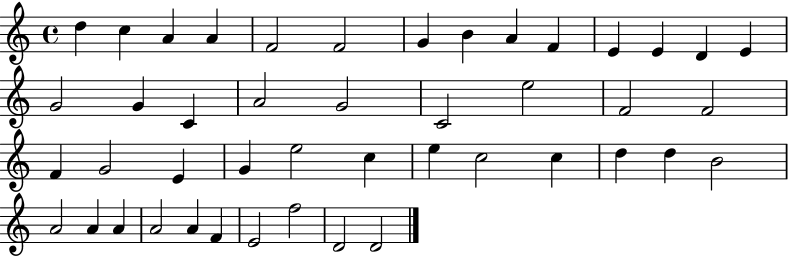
X:1
T:
M:C
L:1/8
K:C
d2 c2 A2 A2 | F4 F4 | G2 B2 A2 F2 | E2 E2 D2 E2 |
G4 G2 C2 | A4 G4 | C4 e4 | F4 F4 |
F2 G4 E2 | G2 e4 c2 | e2 c4 c2 | d2 d2 B4 |
A4 A2 A2 | A4 A2 F2 | E4 f4 | D4 D4 |]